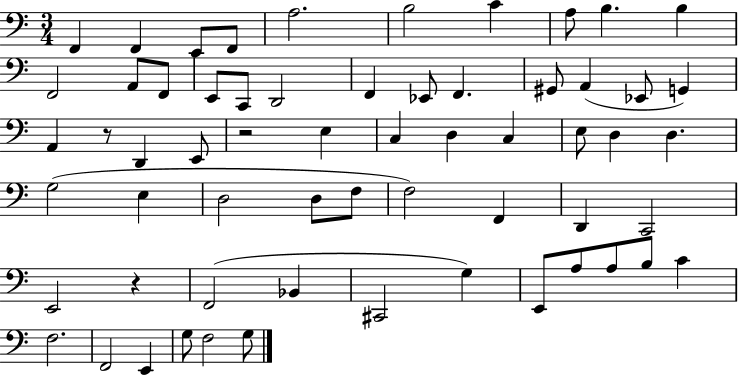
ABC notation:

X:1
T:
M:3/4
L:1/8
K:C clef=bass
F,,2 F,,2 E,, F,, | A,6 | B,4 C2 | A, B,3 B,2 |
F,,4 A,, F,, | E,, C,, D,,4 | F,,2 _E,, F,,3 | ^G,, (A,,2 _E,, =G,,2) |
A,,2 z D,,2 E,, | z4 E,2 | C,2 D,2 C,2 | E, D,2 D,3 |
(G,4 E,2 | D,4 D, F, | F,4) F,,2 | D,,2 C,,4 |
E,,4 z2 | (F,,4 _B,,2 | ^C,,4 G,2) | E,, A, A, B, C2 |
F,6 | F,,4 E,,2 | G, F,4 G, |]